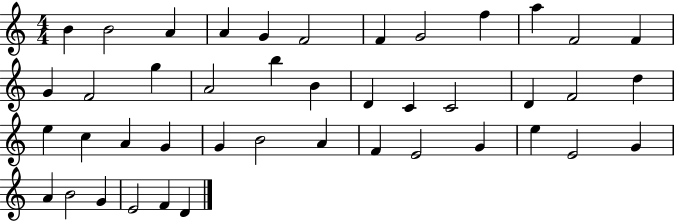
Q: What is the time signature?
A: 4/4